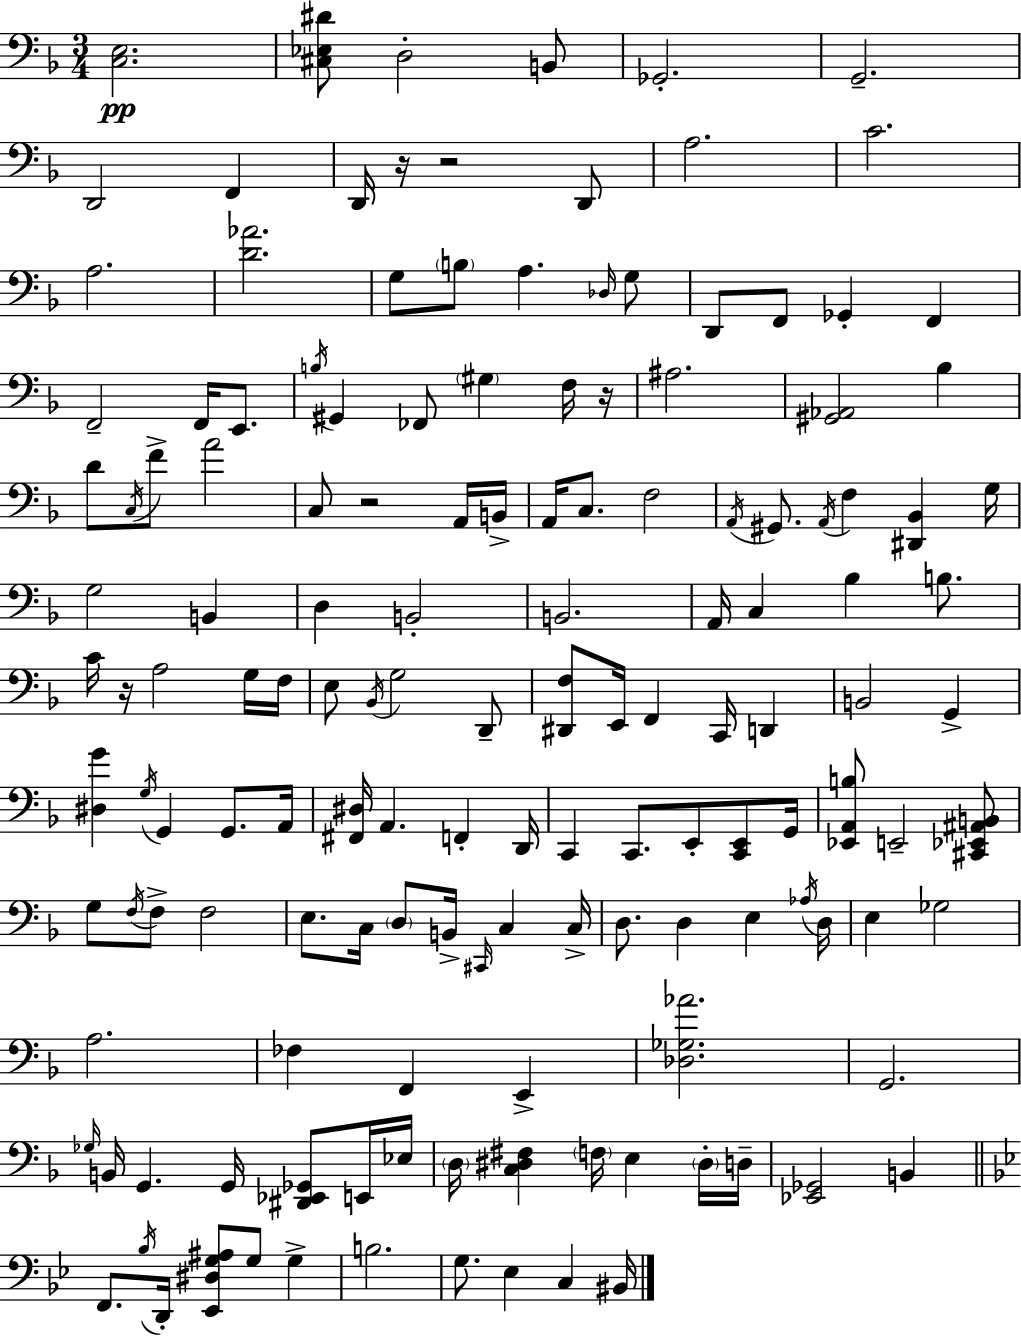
[C3,E3]/h. [C#3,Eb3,D#4]/e D3/h B2/e Gb2/h. G2/h. D2/h F2/q D2/s R/s R/h D2/e A3/h. C4/h. A3/h. [D4,Ab4]/h. G3/e B3/e A3/q. {Db3/s} G3/e D2/e F2/e Gb2/q F2/q F2/h F2/s E2/e. {B3/s} G#2/q Fb2/e G#3/q F3/s R/s A#3/h. [G#2,Ab2]/h Bb3/q D4/e {C3/s} F4/e A4/h C3/e R/h A2/s B2/s A2/s C3/e. F3/h {A2/s} G#2/e. {A2/s} F3/q [D#2,Bb2]/q G3/s G3/h B2/q D3/q B2/h B2/h. A2/s C3/q Bb3/q B3/e. C4/s R/s A3/h G3/s F3/s E3/e {Bb2/s} G3/h D2/e [D#2,F3]/e E2/s F2/q C2/s D2/q B2/h G2/q [D#3,G4]/q {G3/s} G2/q G2/e. A2/s [F#2,D#3]/s A2/q. F2/q D2/s C2/q C2/e. E2/e [C2,E2]/e G2/s [Eb2,A2,B3]/e E2/h [C#2,Eb2,A#2,B2]/e G3/e {F3/s} F3/e F3/h E3/e. C3/s D3/e B2/s {C#2/s} C3/q C3/s D3/e. D3/q E3/q {Ab3/s} D3/s E3/q Gb3/h A3/h. Fb3/q F2/q E2/q [Db3,Gb3,Ab4]/h. G2/h. {Gb3/s} B2/s G2/q. G2/s [D#2,Eb2,Gb2]/e E2/s Eb3/s D3/s [C3,D#3,F#3]/q F3/s E3/q D#3/s D3/s [Eb2,Gb2]/h B2/q F2/e. {Bb3/s} D2/s [Eb2,D#3,G3,A#3]/e G3/e G3/q B3/h. G3/e. Eb3/q C3/q B#2/s